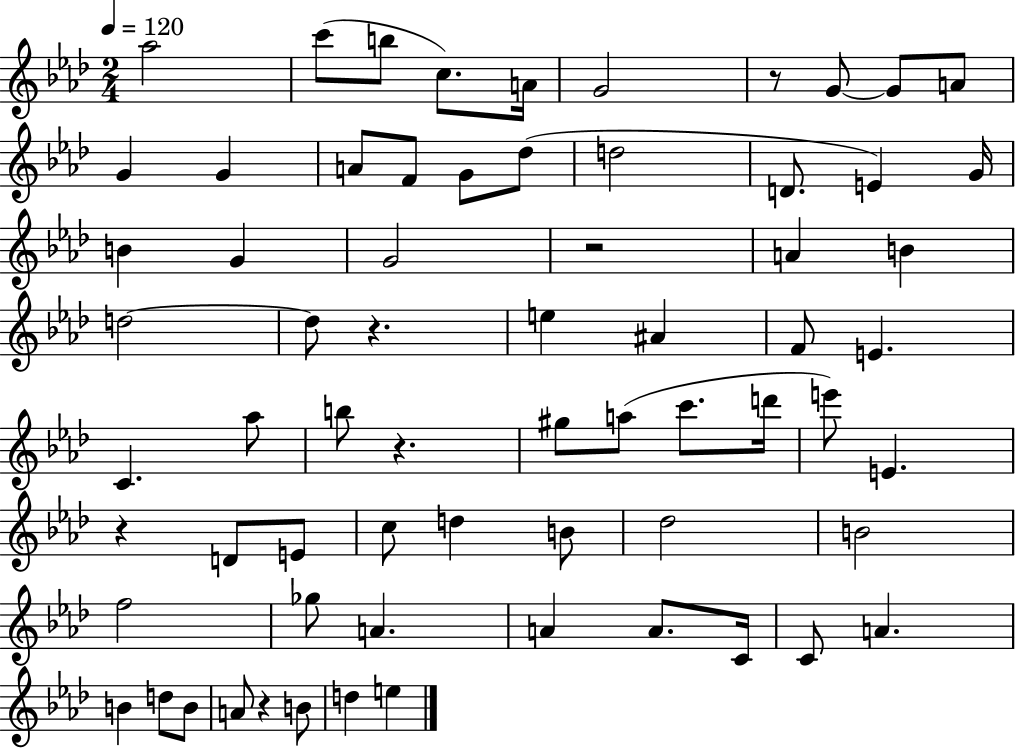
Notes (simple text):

Ab5/h C6/e B5/e C5/e. A4/s G4/h R/e G4/e G4/e A4/e G4/q G4/q A4/e F4/e G4/e Db5/e D5/h D4/e. E4/q G4/s B4/q G4/q G4/h R/h A4/q B4/q D5/h D5/e R/q. E5/q A#4/q F4/e E4/q. C4/q. Ab5/e B5/e R/q. G#5/e A5/e C6/e. D6/s E6/e E4/q. R/q D4/e E4/e C5/e D5/q B4/e Db5/h B4/h F5/h Gb5/e A4/q. A4/q A4/e. C4/s C4/e A4/q. B4/q D5/e B4/e A4/e R/q B4/e D5/q E5/q